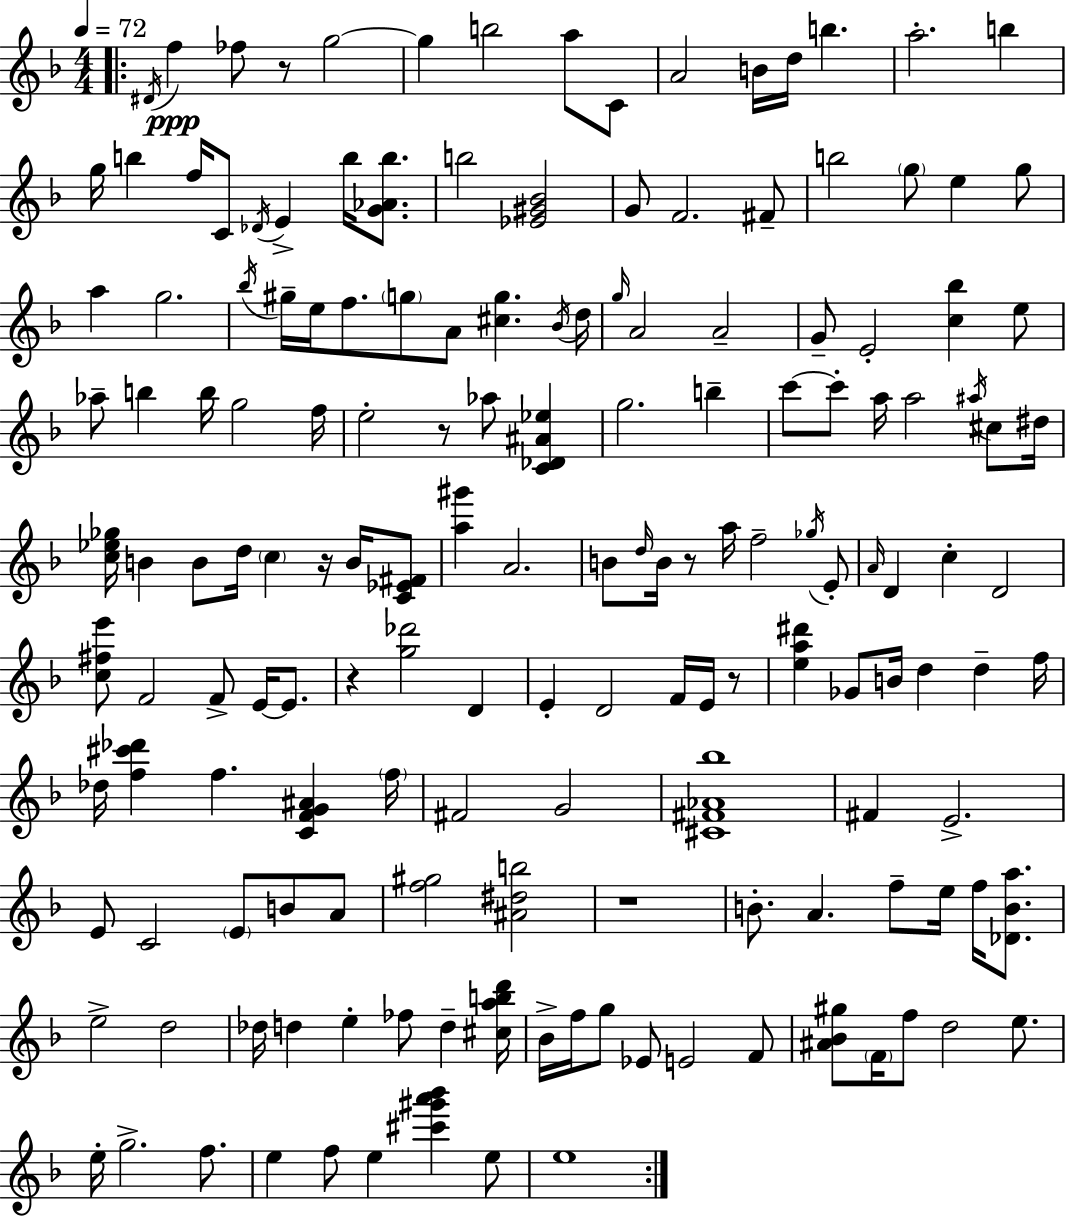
X:1
T:
M:4/4
L:1/8
Q:1/4=72
K:F
|: {/^D/2} !ppp!f2 _f z g4- | g2 =b4 a C | A4 =B/2 d/2 =b3 | .a6 =b2 |
g/2 =b2 f/2 C {/_D/2} !accent!E2 =b/2 [G_A=b]3/2 | =b4 [_E^G_B]4 | G F6 !tenuto!^F | =b4 g e2 g |
a2 g6 | {/b/2} !tenuto!^g/2 e/2 f3/2 =g A [^c=g]3 {/B/2} d/2 | {g/2} A4 !tenuto!A4 | !tenuto!G .E4 [cb]2 e |
!tenuto!_a =b2 =b/2 g4 f/2 | .e4 z _a [C_D^A_e]2 | g6 !tenuto!=b2 | c'- .c' a/2 a4 {/^a/2} ^c ^d/2 |
[c_e_g]/2 =B2 =B d/2 c2 z/2 =B/2 [C_E^F] | [a^g']2 A6 | =B {d/2} =B/2 z a/2 !tenuto!f4 {/_g/2} .E | {A/2} D2 .c2 D4 |
[c^fe'] =F4 !accent!=F E/2- E3/2 | z2 [g_d']4 =D2 | .E2 D4 F/2 E/2 z | [ea^d']2 _G =B/2 =d2 !tenuto!=d2 f/2 |
_d/2 [f^c'_d']2 f3 [=CFG^A]2 f/2 | ^F4 G4 | [^C^F_Ab]8 | ^F2 !accent!E6 |
E C4 E =B A | [f^g]4 [^A^d=b]4 | z8 | .=B3/2 A3 !tenuto!f e/2 f/2 [_D=Ba]3/2 |
!accent!e4 d4 | _d/2 =d2 .e2 _f !tenuto!=d2 [^ca=b=d']/2 | !accent!B/2 f/2 g _E =E4 F | [^AB^g] F/2 f d4 e3/2 |
.e/2 !accent!g6 f3/2 | e2 f e2 [^c'^g'a'b']2 e | e8 :|